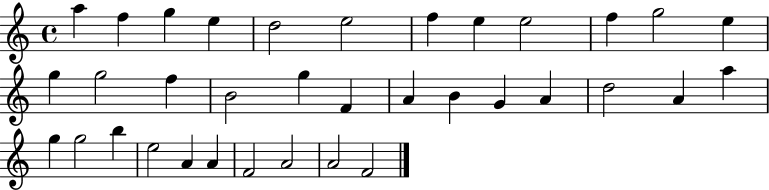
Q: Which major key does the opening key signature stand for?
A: C major